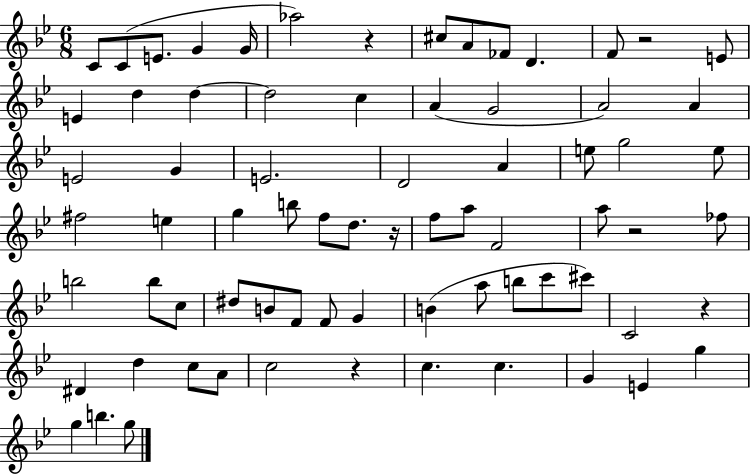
X:1
T:
M:6/8
L:1/8
K:Bb
C (C =E3/2 G2 G/2 | _a4) z2 | ^c A _F D3 | F z4 =E |
=E2 d2 d2- | d4 c2 | (A2 G4 | A4) A2 |
=E4 G2 | =E6 | D4 A2 | =e g4 =e |
^f4 =e2 | g2 =b f d3/2 z/2 | f a F4 | a z4 _f |
=b4 =b c | ^d =B F F G2 | (=B2 a =b c' ^c') | C4 z2 |
^D2 =d2 c A | c4 z2 | c3 c3 | G2 =E2 g2 |
g2 =b3 g |]